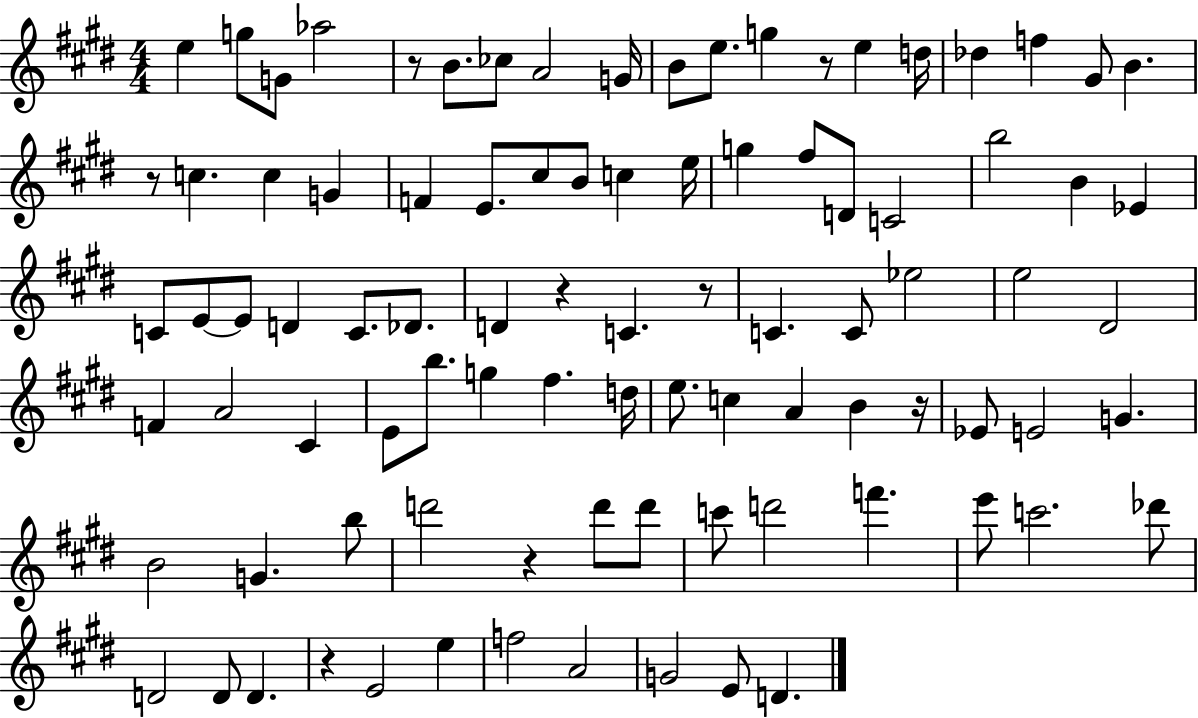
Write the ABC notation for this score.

X:1
T:
M:4/4
L:1/8
K:E
e2 =g =G _a4 | z B3/2 _c A4 =G/2 | B e3/2 =g2 z e2 =d/2 | _d2 =f2 G B3 |
z =c3 =c2 =G2 | =F2 E3/2 c B =c2 e/2 | =g2 f =D =C4 | b4 B2 _E2 |
=C E- E =D2 =C3/2 _D3/2 | =D2 z2 =C3 z | =C3 =C _e4 | e4 D4 |
=F2 A4 C2 | E b3/2 =g2 f3 =d/2 | e3/2 =c2 A2 B2 z/2 | _E =E4 =G3 |
B4 =G3 b | =d'4 z2 =d' =d' | =c' =d'4 =f'3 | e' =c'6 _d' |
=D4 =D =D3 | z2 E4 e2 | =f4 A4 | =G4 E =D3 |]